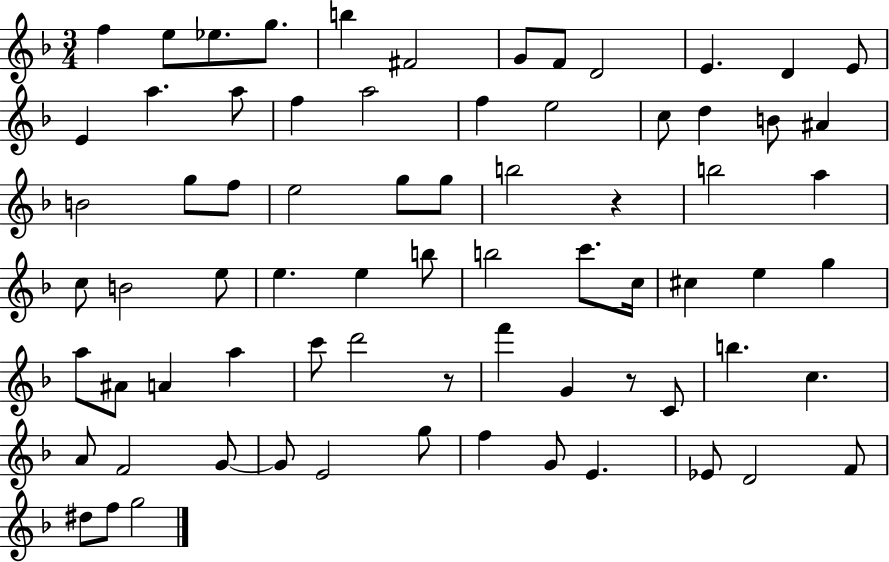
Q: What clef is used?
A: treble